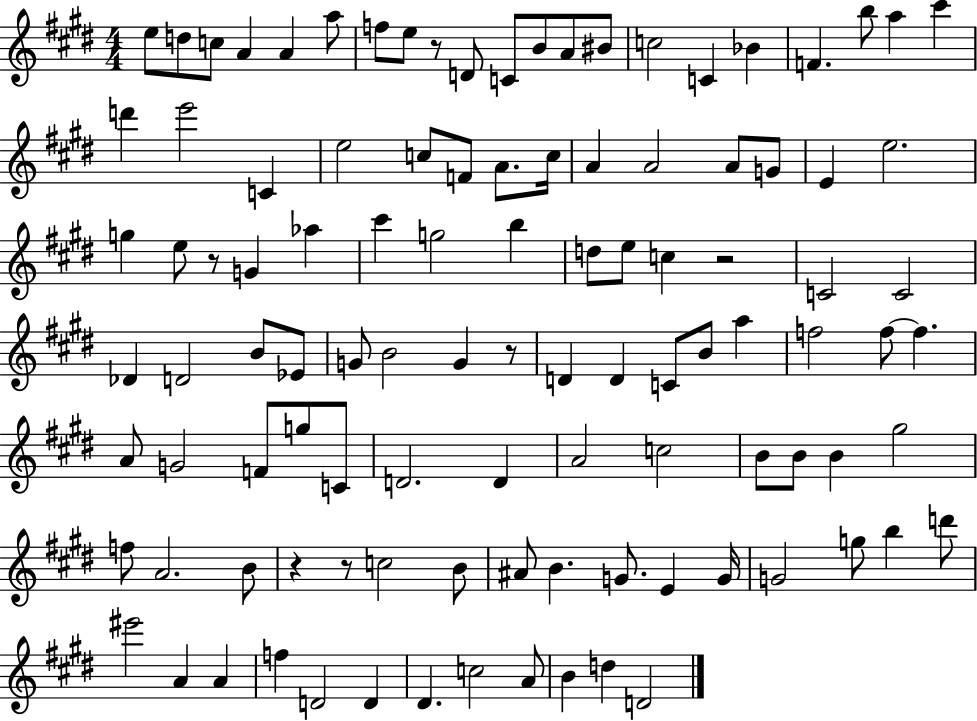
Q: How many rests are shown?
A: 6